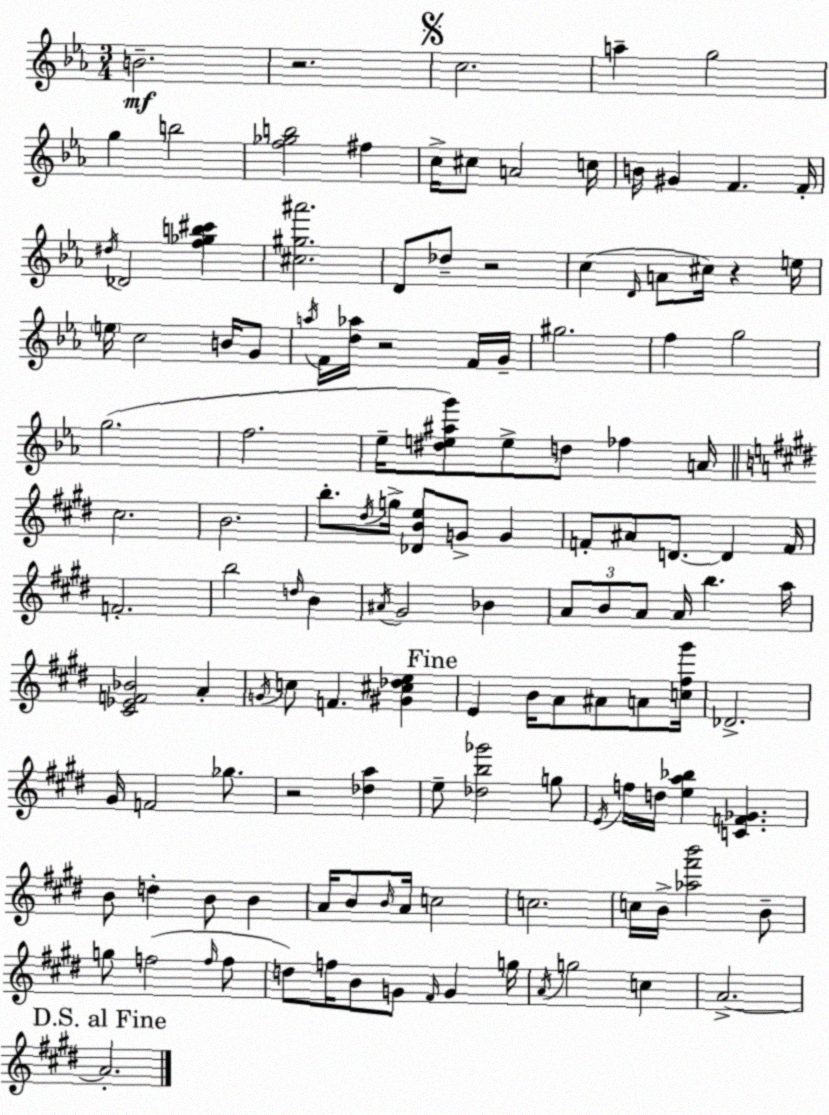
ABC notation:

X:1
T:
M:3/4
L:1/8
K:Eb
!mf!!tenuto!=B6 | z6 !segno!| c6 | !tenuto!=a2 g4 |
g2 =b4 | [f_g=b]4 ^f2 | !accent!c/2 ^c =A4 =c/2 | =B/2 ^G2 F3 .F/2 |
{/^d/2} _D4 [f_g=b^c']2 | [^c^g^a']6 | D !tenuto!_d z4 | (c2 {D/2} =A ^c/2) z2 =e/2 |
=e/2 c4 =B/2 G | {/=a/2} F/2 [d_a]/2 z4 F/2 !tenuto!G/2 | ^g6 | f2 g4 |
(g6 | f6 | !tenuto!e/2 [^d=e^ag']) !accent!=e =d _f2 =A/2 ||
K:E
c6 | B6 | .b3/2 {/d/2} !accent!=g/2 [_DBe] !accent!=G =G2 | .=F ^A =D3/2- =D2 =F/2 |
.=F6 | b4 {=d/2} B2 | {/^A/2} G4 _B2 | (3A B A A/2 b3 a/2 |
[C_E=F_B]4 .A2 | {/=G/2} =c =F3 [^G^c_de]2 "^Fine"| E2 B/2 A ^A =A [=cfg']/2 | !accent!_D6 |
G/2 =F4 _g3/2 | z4 [_da]2 | !tenuto!e [_db_g']4 =g | {/E/2} =f/2 =d/2 [ea_b]2 [=C=F_G]3 |
B .=d2 B B2 | A/2 B {B/2} A/2 =c4 | =c6 | =c/2 !accent!B/2 [_af'b']4 !tenuto!B |
=g (=f4 {=f/2} =f | =d) =f/2 B =G {^F/2} =G2 =g/2 | {/A/2} =g4 =c2 | !accent!A6- |
.A6 "^D.S. al Fine"|]